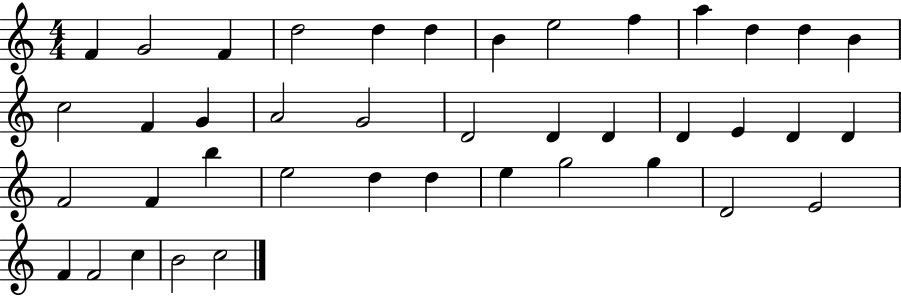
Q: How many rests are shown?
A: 0